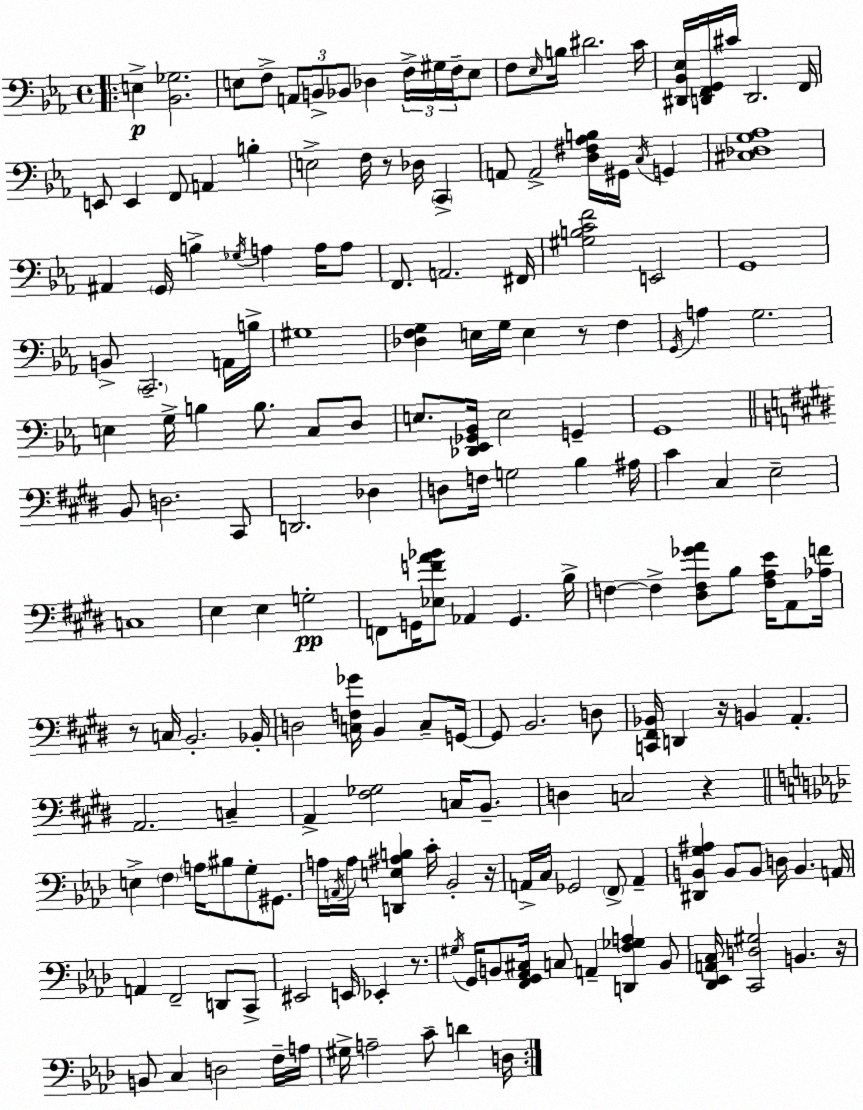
X:1
T:
M:C
L:1/8
K:Cm clef=bass
|: !p!!accent!=E,2 [B,,_G,]6 | =E, !accent!F, (3=A,, !accent!=B,, _B,, _D,2 (3!accent!F,/2 ^G,/2 !tenuto!F,/2 =E, | F, {E,/2} =B,/2 ^D6 C/2 | [^D,,B,,E,]/2 [=D,,F,,G,,]/2 ^C/2 =D,,6 F,,/2 |
=E,, =E,,2 F,, =A,,2 .=B,2 | !accent!=E,4 F,/2 z _D,/2 !accent!C,,2 | =A,, !accent!=A,,4 [D,^F,_A,=B,]/2 ^G,,/2 {/C,/2} =G,,2 | [^C,_D,G,A,]8 |
^A,,2 G,,/2 !accent!=B,2 {/_G,/2} =A,2 =A,/2 =A, | F,,3/2 =A,,6 ^F,,/2 | [^G,=B,CF]4 =E,,4 | G,,8 |
!accent!=B,, !tenuto!C,,6 =A,,/2 !accent!=B,/2 | ^G,8 | [_D,F,G,]2 =E,/2 G,/2 =E,2 z F,2 | {/G,,/2} =A,2 G,6 |
=E,2 !accent!G,/2 =B,2 =B,3/2 C, D, | =E,3/2 [_D,,_E,,_G,,B,,]/2 =E,4 !tenuto!=G,,2 | G,,8 ||
K:E clef=bass
B,, =D,6 C,, | =D,,6 _D,2 | =D, =F,/2 =G,4 B,2 ^A,/2 | C2 C,2 !tenuto!E,4 |
=C,8 | E,2 E,2 !pp!.=G,4 | =F,, =G,,/2 [_E,=FA_B] _A,,2 =G,,3 !accent!=B,/2 | =F,2- !accent!=F,2 [D,=F,_GA] B, [=F,A,E]/2 A,, [_A,=F]/2 |
z =C,/2 .B,,6 ._B,,/2 | =D,4 [=C,=F,_G]/2 B,,2 !tenuto!=C, =G,,/2- | =G,, B,,6 =D, | [=C,,F,,_B,,]/2 =D,,2 z/2 =B,,2 .A,,3 |
A,,6 !tenuto!=C,2 | !accent!A,,2 [F,_G,]4 =C,/2 !tenuto!B,,3/2 | =D,2 =C,4 z2 ||
K:Ab clef=bass
!accent!=E,2 F,2 =A,/2 ^B, .G, ^G,,3/2 | =A,/2 {/=A,,/2} =A,/2 [=D,,=E,^A,=B,]2 .C/2 ._B,,4 z/2 | !accent!=A,,/2 C,/2 _G,,4 !accent!F,, !tenuto!=A,,2 | [^D,,=B,,G,^A,]2 =B,, =B,, =D,/2 =B,,3 =A,,/2 |
=A,,2 !tenuto!F,,4 =D,, !accent!C,, | ^E,,4 =E,,/2 ._E,,2 z3/2 | {/^G,/2} =G,,/2 =B,, [F,,=G,,A,,^C,]/2 =C, !tenuto!=A,,2 [=D,,F,_G,=A,]2 =B,, | [D,,E,,=A,,C,]/2 [C,,=D,^G,]4 =B,,3 z/2 |
=B,, C,2 =D,4 !tenuto!F,/2 =A,/2 | !accent!^G,/2 !tenuto!=A,4 !tenuto!C =D2 =D,/2 :|